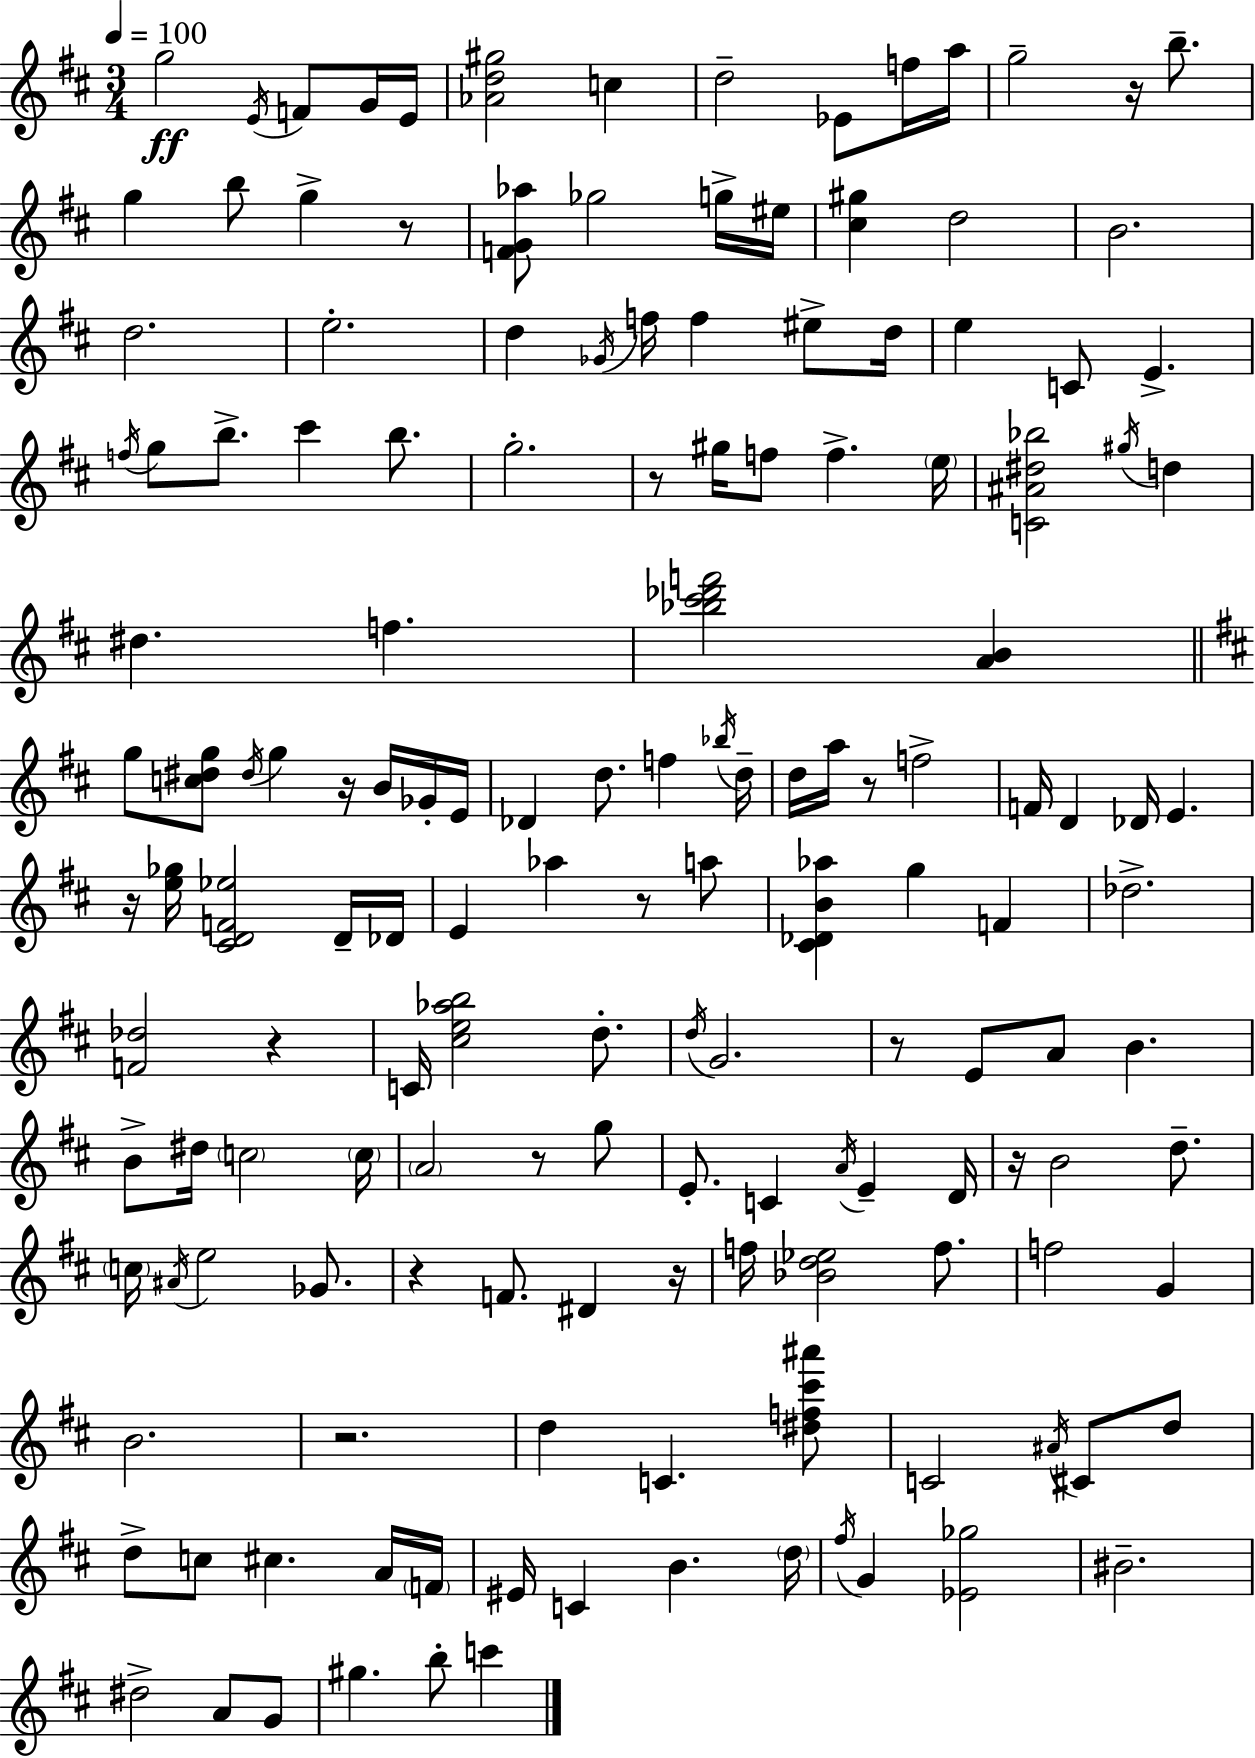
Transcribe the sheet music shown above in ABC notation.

X:1
T:
M:3/4
L:1/8
Q:1/4=100
K:D
!ff!g4 {/E/2} =F G/2 E/2 | [_Ad^g]4 =c2 | !tenuto!d4 _E =f/2 a/2 | !tenuto!g4 z/2 !tenuto!b3/2 |
g2 b !accent!g2 z | [=FG_a] _g4 !accent!=g/2 ^e/2 | [c^g]2 d4 | B6 |
d6 | .e6 | d2 {/_G/2} =f/2 =f2 !accent!^e d/2 | e2 =C !accent!E3 |
{/=f/2} g !accent!b3/2 c'2 b3/2 | .g6 | z ^g/2 =f !accent!=f3 e/2 | [=C^A^d_b]4 {/^g/2} =d2 |
^d3 =f3 | [_bc'_d'=f']4 [A=B]2 ||
K:Bm
g [=c^dg] {/^d/2} g2 z/2 B/2 ._G/2 E/2 | _D2 =d3/2 =f2 {/_b/2} !tenuto!=d/2 | d/2 a/2 z !accent!=f4 | =F/2 D2 _D/2 E3 |
z/2 [e_g]/2 [CD=F_e]4 !tenuto!D/2 _D/2 | E2 _a2 z =a | [C_DB_a]2 g2 =F2 | !accent!_d6 |
[=F_d]4 z2 | =C/2 [^ce_ab]4 .d3/2 | {/d/2} G6 | z E A B3 |
!accent!B ^d/2 =c4 =c/2 | A4 z g | .E3/2 =C2 {/A/2} !tenuto!E2 D/2 | z/2 B4 !tenuto!d3/2 |
=c/2 {/^A/2} e4 _G3/2 | z2 =F3/2 ^D2 z/2 | =f/2 [_Bd_e]4 =f3/2 | =f4 G2 |
B6 | z6 | d2 =C3 [^d=f^c'^a'] | =C4 {/^A/2} ^C d |
!accent!d =c ^c3 A/2 =F/2 | ^E/2 =C2 B3 d/2 | {/f/2} G2 [_E_g]4 | !tenuto!^B6 |
!accent!^d4 A G | ^g3 .b =c'2 |]